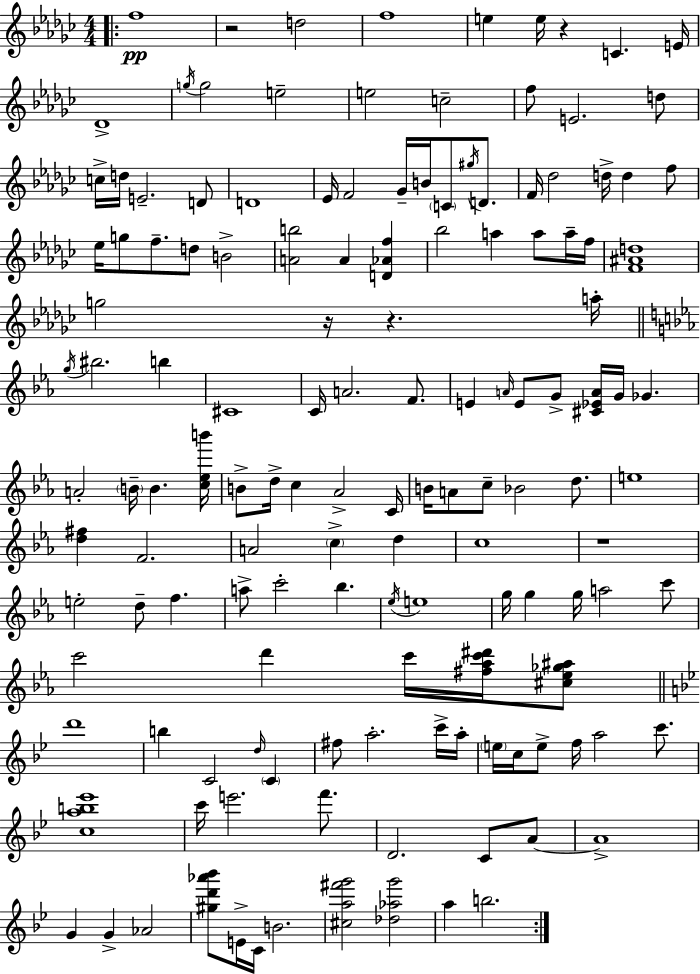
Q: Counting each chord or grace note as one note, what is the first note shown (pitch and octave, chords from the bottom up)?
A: F5